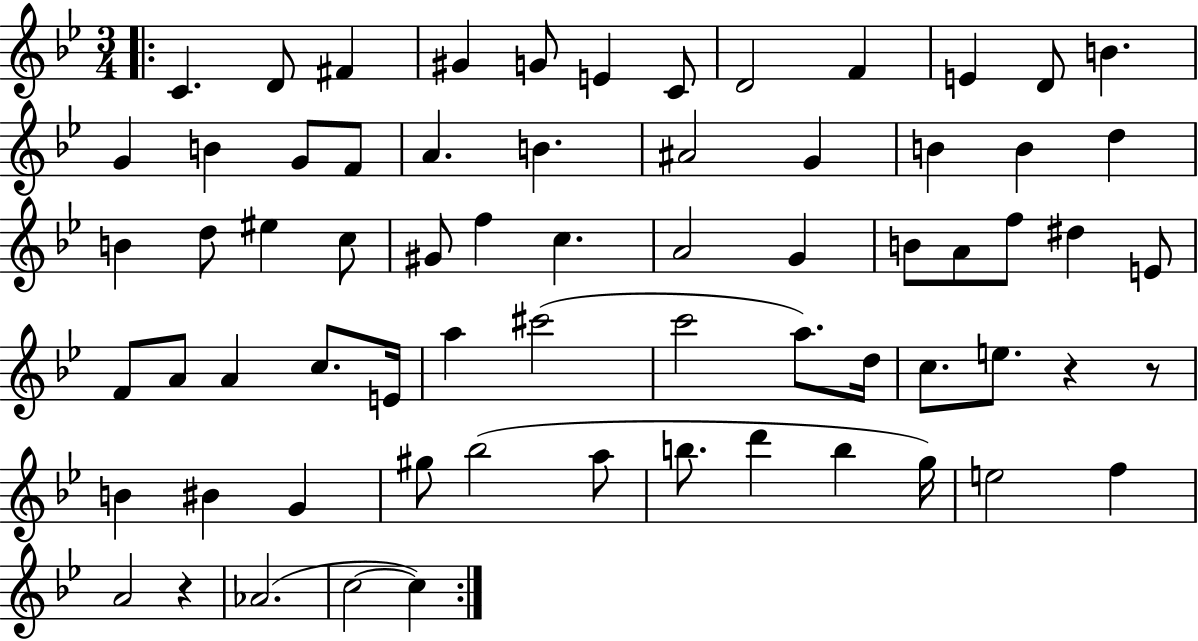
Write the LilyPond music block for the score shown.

{
  \clef treble
  \numericTimeSignature
  \time 3/4
  \key bes \major
  \repeat volta 2 { \bar ".|:" c'4. d'8 fis'4 | gis'4 g'8 e'4 c'8 | d'2 f'4 | e'4 d'8 b'4. | \break g'4 b'4 g'8 f'8 | a'4. b'4. | ais'2 g'4 | b'4 b'4 d''4 | \break b'4 d''8 eis''4 c''8 | gis'8 f''4 c''4. | a'2 g'4 | b'8 a'8 f''8 dis''4 e'8 | \break f'8 a'8 a'4 c''8. e'16 | a''4 cis'''2( | c'''2 a''8.) d''16 | c''8. e''8. r4 r8 | \break b'4 bis'4 g'4 | gis''8 bes''2( a''8 | b''8. d'''4 b''4 g''16) | e''2 f''4 | \break a'2 r4 | aes'2.( | c''2~ c''4) | }
}